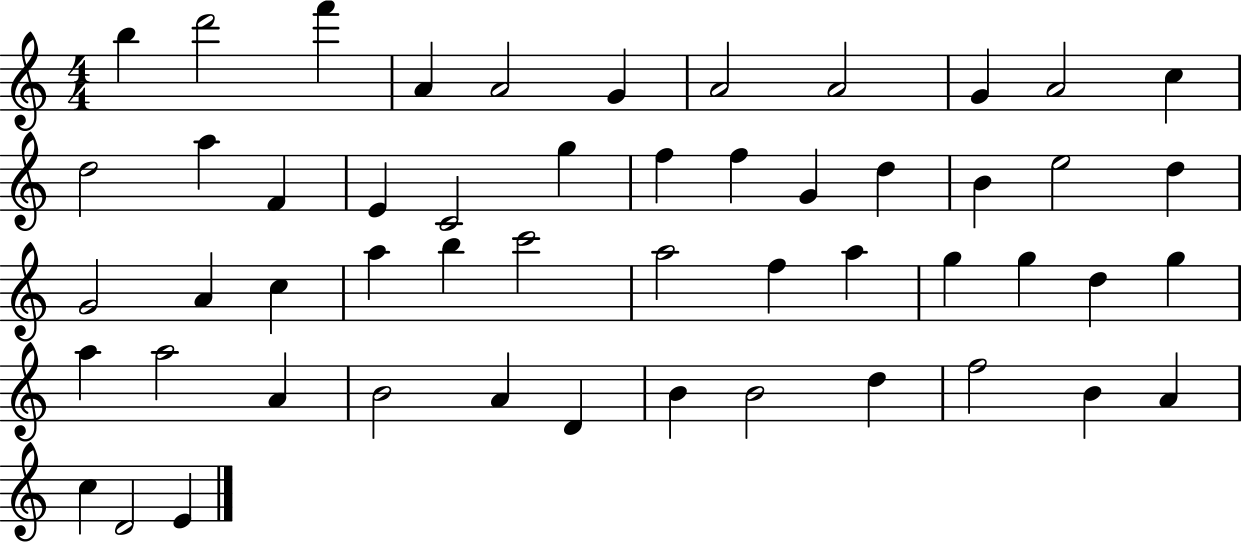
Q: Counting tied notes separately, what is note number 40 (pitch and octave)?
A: A4